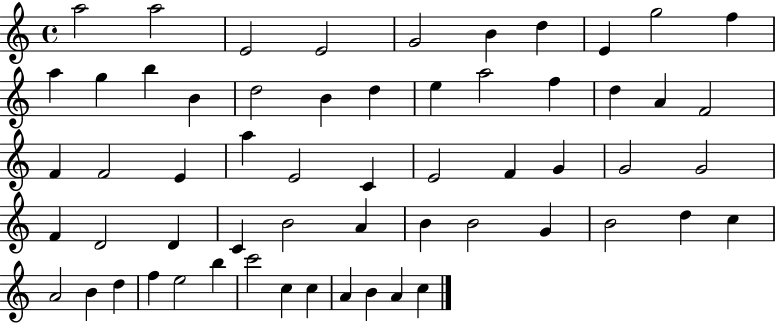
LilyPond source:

{
  \clef treble
  \time 4/4
  \defaultTimeSignature
  \key c \major
  a''2 a''2 | e'2 e'2 | g'2 b'4 d''4 | e'4 g''2 f''4 | \break a''4 g''4 b''4 b'4 | d''2 b'4 d''4 | e''4 a''2 f''4 | d''4 a'4 f'2 | \break f'4 f'2 e'4 | a''4 e'2 c'4 | e'2 f'4 g'4 | g'2 g'2 | \break f'4 d'2 d'4 | c'4 b'2 a'4 | b'4 b'2 g'4 | b'2 d''4 c''4 | \break a'2 b'4 d''4 | f''4 e''2 b''4 | c'''2 c''4 c''4 | a'4 b'4 a'4 c''4 | \break \bar "|."
}